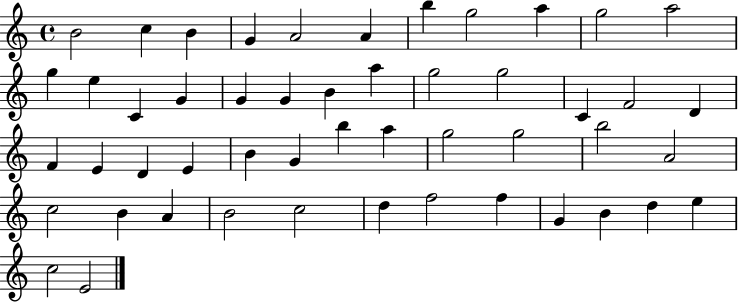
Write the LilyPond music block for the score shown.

{
  \clef treble
  \time 4/4
  \defaultTimeSignature
  \key c \major
  b'2 c''4 b'4 | g'4 a'2 a'4 | b''4 g''2 a''4 | g''2 a''2 | \break g''4 e''4 c'4 g'4 | g'4 g'4 b'4 a''4 | g''2 g''2 | c'4 f'2 d'4 | \break f'4 e'4 d'4 e'4 | b'4 g'4 b''4 a''4 | g''2 g''2 | b''2 a'2 | \break c''2 b'4 a'4 | b'2 c''2 | d''4 f''2 f''4 | g'4 b'4 d''4 e''4 | \break c''2 e'2 | \bar "|."
}